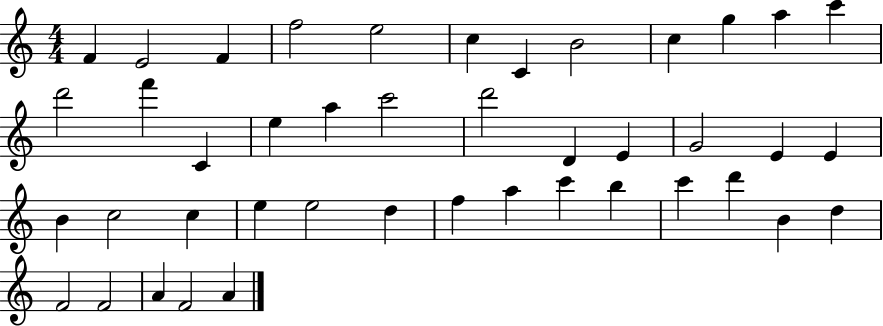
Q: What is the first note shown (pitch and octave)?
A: F4